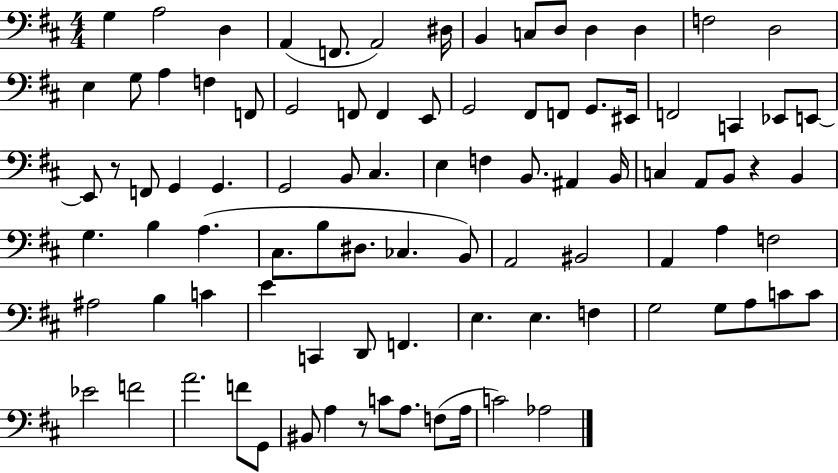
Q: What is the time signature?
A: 4/4